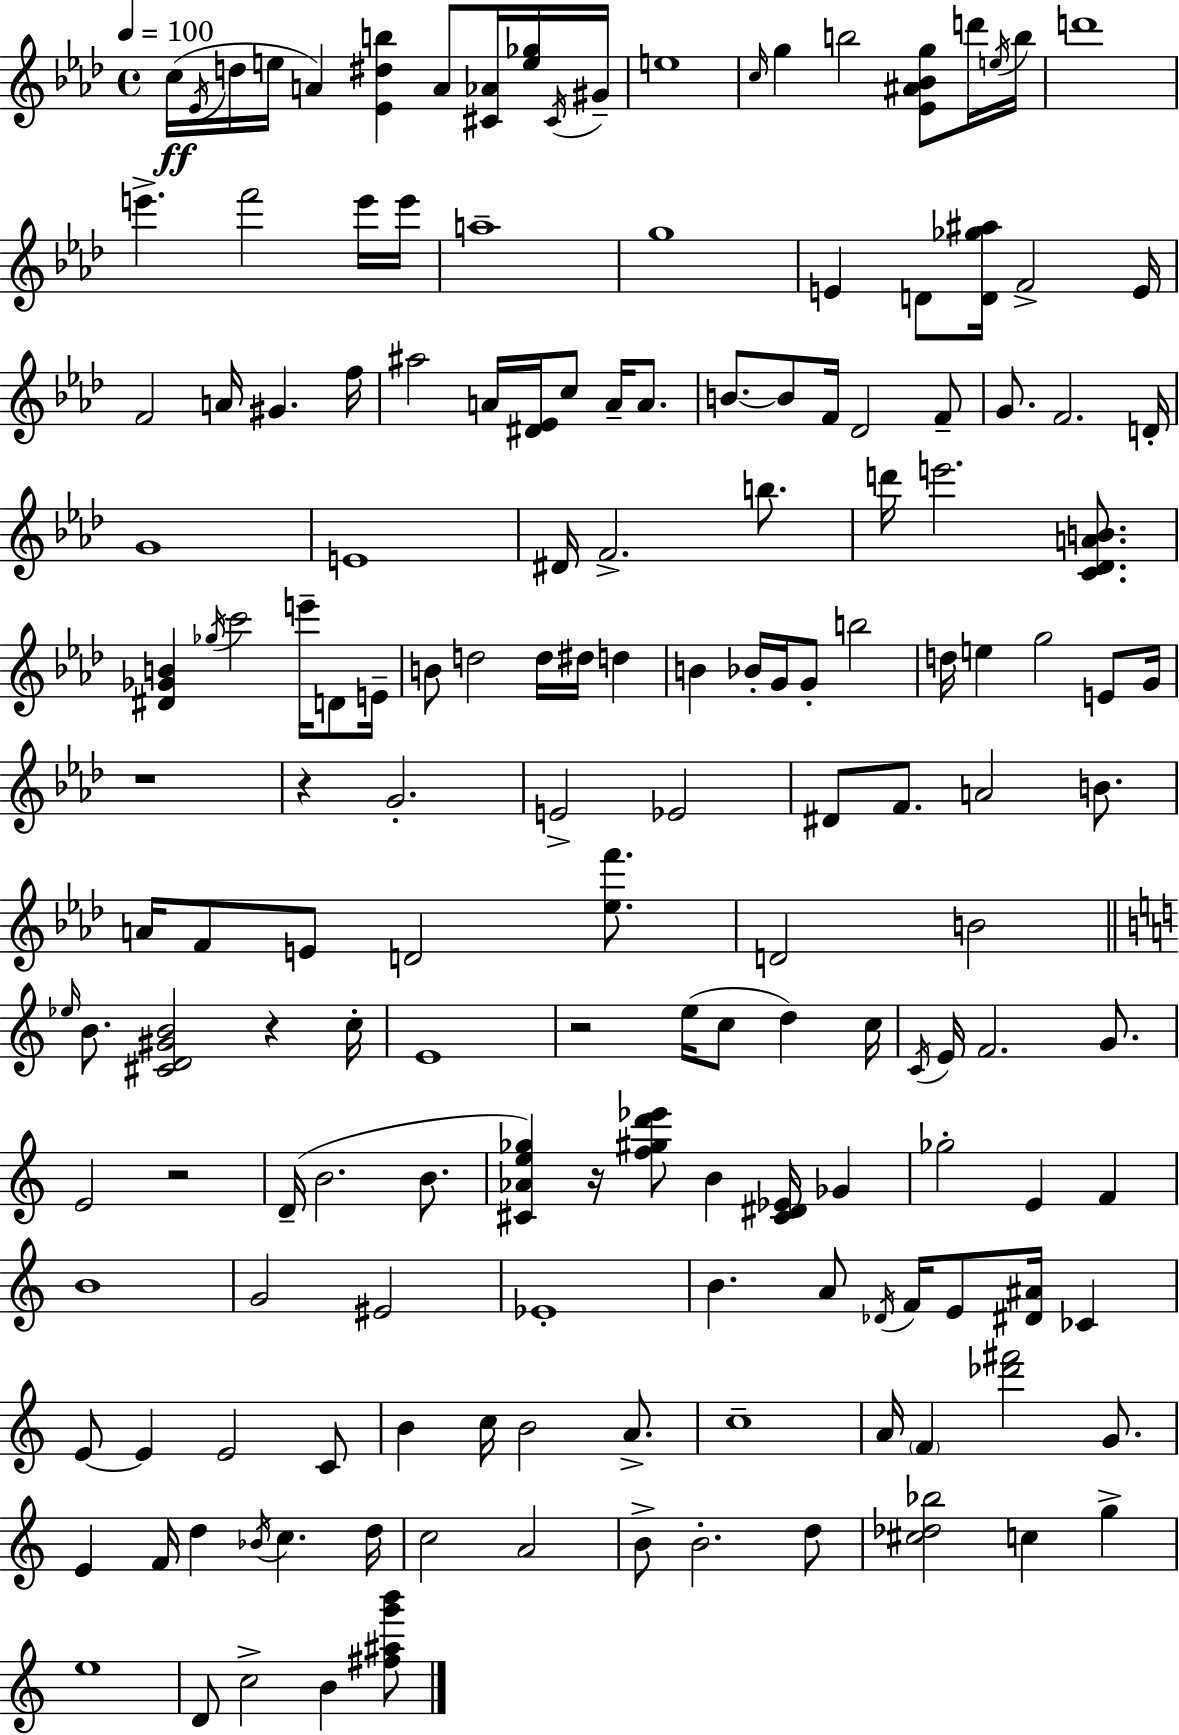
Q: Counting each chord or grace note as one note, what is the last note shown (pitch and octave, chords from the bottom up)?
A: [F#5,A#5,G6,B6]